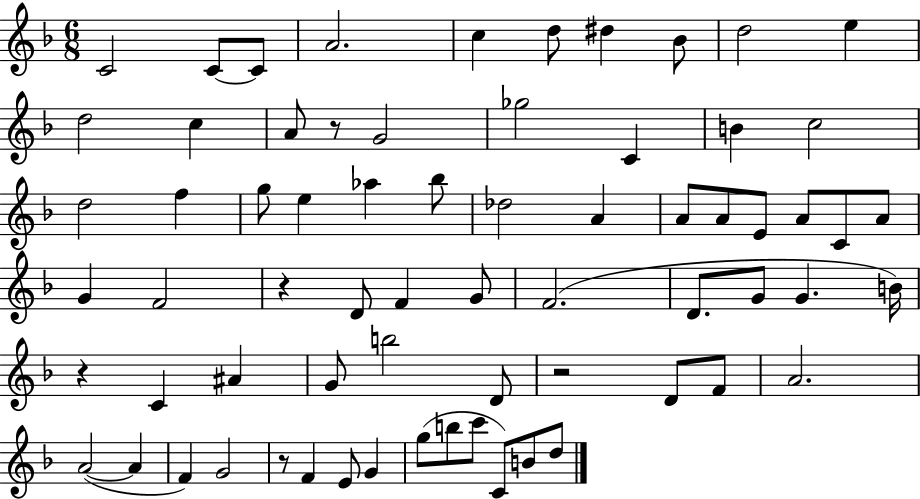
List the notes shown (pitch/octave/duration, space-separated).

C4/h C4/e C4/e A4/h. C5/q D5/e D#5/q Bb4/e D5/h E5/q D5/h C5/q A4/e R/e G4/h Gb5/h C4/q B4/q C5/h D5/h F5/q G5/e E5/q Ab5/q Bb5/e Db5/h A4/q A4/e A4/e E4/e A4/e C4/e A4/e G4/q F4/h R/q D4/e F4/q G4/e F4/h. D4/e. G4/e G4/q. B4/s R/q C4/q A#4/q G4/e B5/h D4/e R/h D4/e F4/e A4/h. A4/h A4/q F4/q G4/h R/e F4/q E4/e G4/q G5/e B5/e C6/e C4/e B4/e D5/e